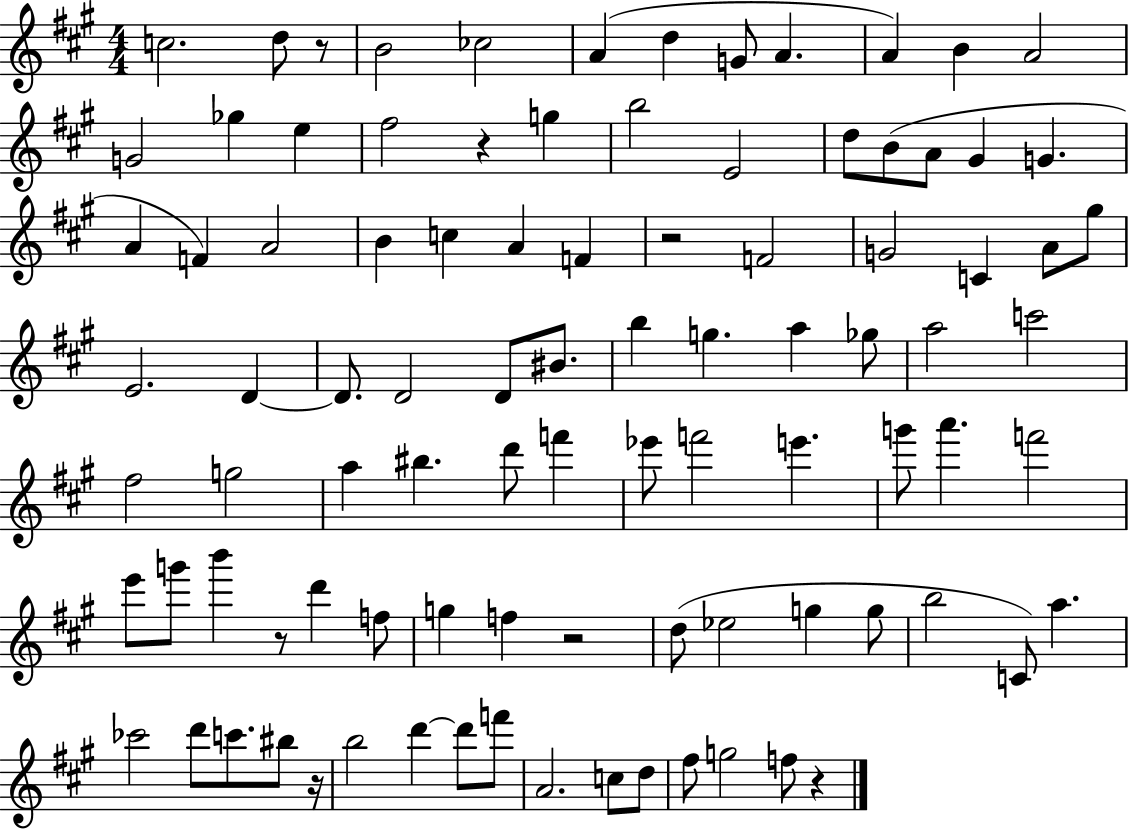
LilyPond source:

{
  \clef treble
  \numericTimeSignature
  \time 4/4
  \key a \major
  c''2. d''8 r8 | b'2 ces''2 | a'4( d''4 g'8 a'4. | a'4) b'4 a'2 | \break g'2 ges''4 e''4 | fis''2 r4 g''4 | b''2 e'2 | d''8 b'8( a'8 gis'4 g'4. | \break a'4 f'4) a'2 | b'4 c''4 a'4 f'4 | r2 f'2 | g'2 c'4 a'8 gis''8 | \break e'2. d'4~ | d'8. d'2 d'8 bis'8. | b''4 g''4. a''4 ges''8 | a''2 c'''2 | \break fis''2 g''2 | a''4 bis''4. d'''8 f'''4 | ees'''8 f'''2 e'''4. | g'''8 a'''4. f'''2 | \break e'''8 g'''8 b'''4 r8 d'''4 f''8 | g''4 f''4 r2 | d''8( ees''2 g''4 g''8 | b''2 c'8) a''4. | \break ces'''2 d'''8 c'''8. bis''8 r16 | b''2 d'''4~ d'''8 f'''8 | a'2. c''8 d''8 | fis''8 g''2 f''8 r4 | \break \bar "|."
}